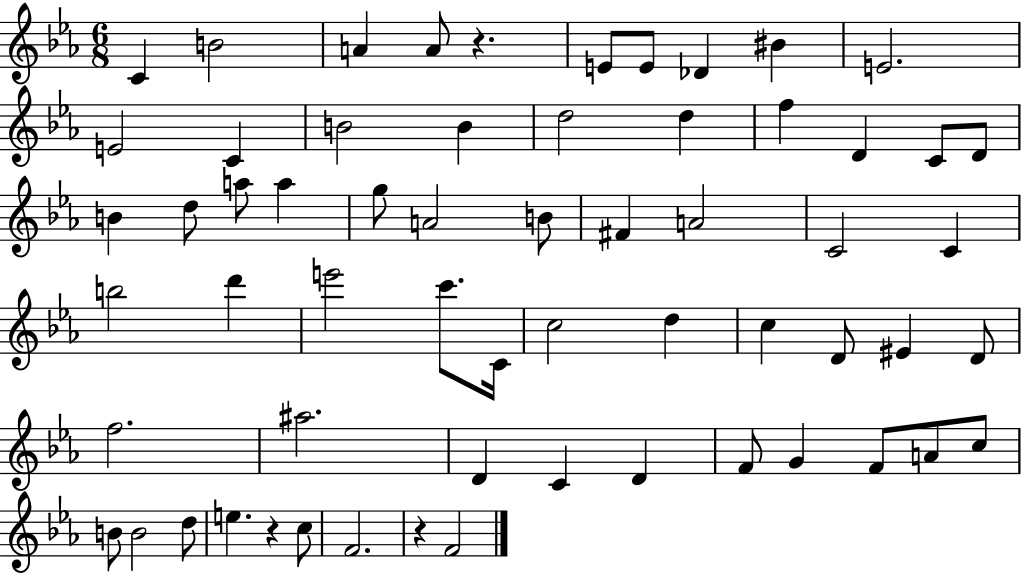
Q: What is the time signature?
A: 6/8